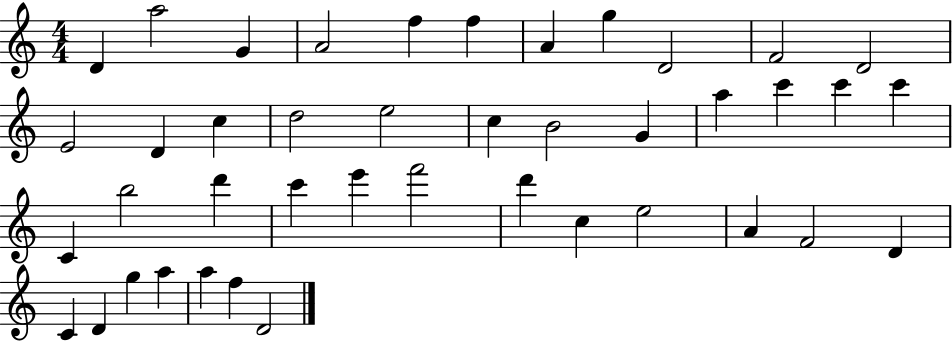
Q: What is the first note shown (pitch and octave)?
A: D4